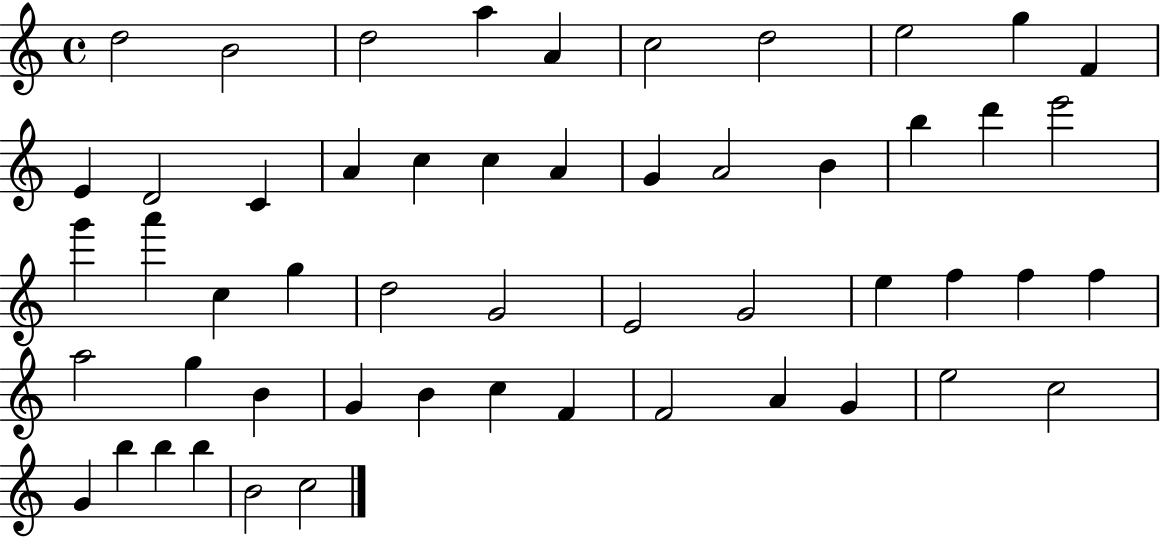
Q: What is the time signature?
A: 4/4